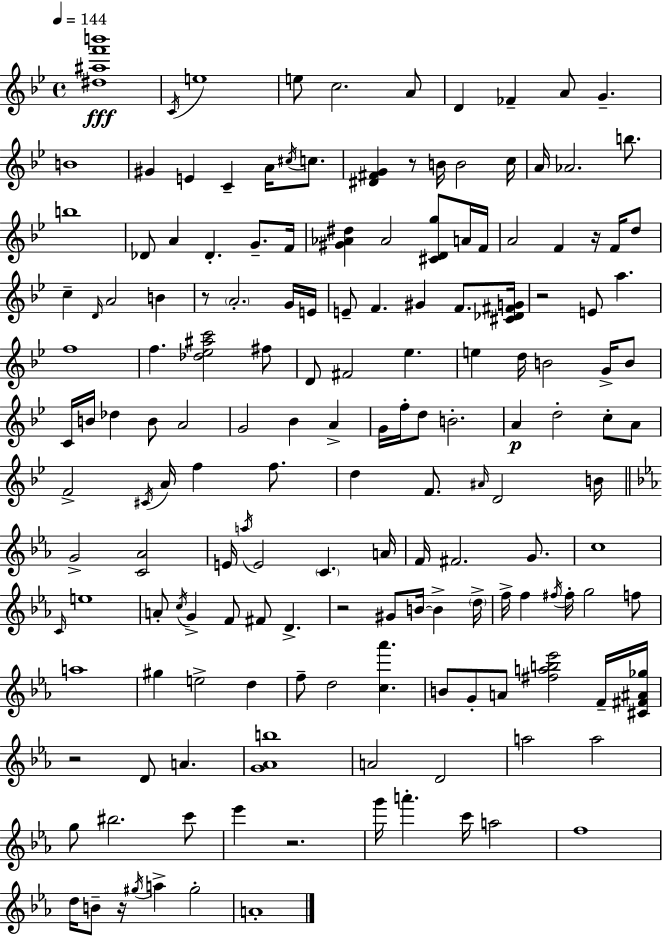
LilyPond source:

{
  \clef treble
  \time 4/4
  \defaultTimeSignature
  \key bes \major
  \tempo 4 = 144
  <dis'' ais'' f''' b'''>1\fff | \acciaccatura { c'16 } e''1 | e''8 c''2. a'8 | d'4 fes'4-- a'8 g'4.-- | \break b'1 | gis'4 e'4 c'4-- a'16 \acciaccatura { cis''16 } c''8. | <dis' fis' g'>4 r8 b'16 b'2 c''16 | a'16 aes'2. b''8. | \break b''1 | des'8 a'4 des'4.-. g'8.-- f'16 | <gis' aes' dis''>4 aes'2 <cis' d' g''>8 a'16 f'16 | a'2 f'4 r16 f'16 d''8 | \break c''4-- \grace { d'16 } a'2 b'4 | r8 \parenthesize a'2.-. g'16 e'16 | e'8-- f'4. gis'4 f'8. <cis' des' fis' g'>16 | r2 e'8 a''4. | \break f''1 | f''4. <des'' ees'' ais'' c'''>2 fis''8 | d'8 fis'2 ees''4. | e''4 d''16 b'2 g'16-> b'8 | \break c'16 b'16 des''4 b'8 a'2 | g'2 bes'4 a'4-> | g'16 f''16-. d''8 b'2.-. | a'4\p d''2-. c''8-. a'8 | \break f'2-> \acciaccatura { cis'16 } a'16 f''4 f''8. | d''4 f'8. \grace { ais'16 } d'2 b'16 | \bar "||" \break \key c \minor g'2-> <c' aes'>2 | e'16 \acciaccatura { a''16 } e'2 \parenthesize c'4. a'16 | f'16 fis'2. g'8. | c''1 | \break \grace { c'16 } e''1 | a'8-. \acciaccatura { c''16 } g'4-> f'8 fis'8 d'4.-> | r2 gis'8 b'16~ b'4-> \parenthesize d''16-> | f''16-> f''4 \acciaccatura { fis''16 } fis''16-. g''2 f''8 | \break a''1 | gis''4 e''2-> d''4 | f''8-- d''2 <c'' aes'''>4. | b'8 g'8-. a'8 <fis'' a'' b'' ees'''>2 f'16-- <cis' fis' ais' ges''>16 | \break r2 d'8 a'4. | <g' aes' b''>1 | a'2 d'2 | a''2 a''2 | \break g''8 bis''2. c'''8 | ees'''4 r2. | g'''16 a'''4.-. c'''16 a''2 | f''1 | \break d''16 b'8-- r16 \acciaccatura { gis''16 } a''4-> gis''2-. | a'1-. | \bar "|."
}